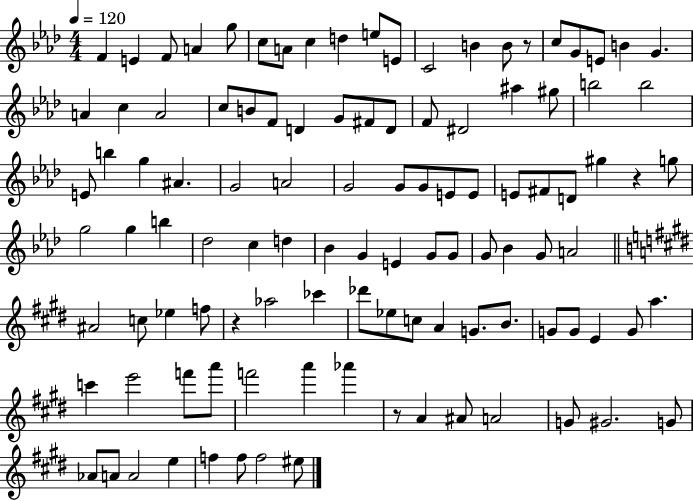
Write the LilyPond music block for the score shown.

{
  \clef treble
  \numericTimeSignature
  \time 4/4
  \key aes \major
  \tempo 4 = 120
  f'4 e'4 f'8 a'4 g''8 | c''8 a'8 c''4 d''4 e''8 e'8 | c'2 b'4 b'8 r8 | c''8 g'8 e'8 b'4 g'4. | \break a'4 c''4 a'2 | c''8 b'8 f'8 d'4 g'8 fis'8 d'8 | f'8 dis'2 ais''4 gis''8 | b''2 b''2 | \break e'8 b''4 g''4 ais'4. | g'2 a'2 | g'2 g'8 g'8 e'8 e'8 | e'8 fis'8 d'8 gis''4 r4 g''8 | \break g''2 g''4 b''4 | des''2 c''4 d''4 | bes'4 g'4 e'4 g'8 g'8 | g'8 bes'4 g'8 a'2 | \break \bar "||" \break \key e \major ais'2 c''8 ees''4 f''8 | r4 aes''2 ces'''4 | des'''8 ees''8 c''8 a'4 g'8. b'8. | g'8 g'8 e'4 g'8 a''4. | \break c'''4 e'''2 f'''8 a'''8 | f'''2 a'''4 aes'''4 | r8 a'4 ais'8 a'2 | g'8 gis'2. g'8 | \break aes'8 a'8 a'2 e''4 | f''4 f''8 f''2 eis''8 | \bar "|."
}